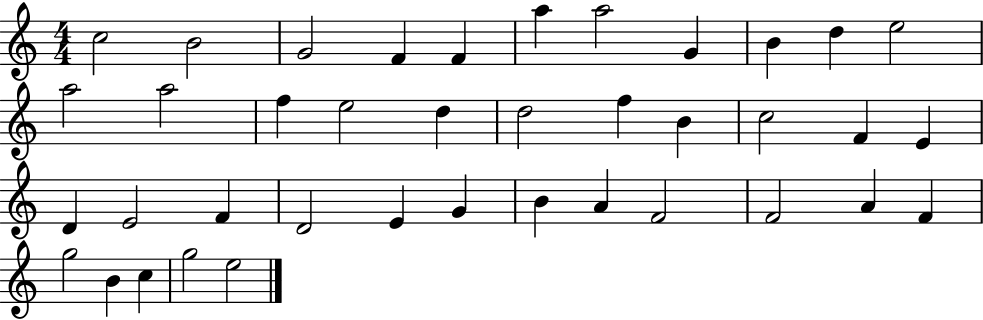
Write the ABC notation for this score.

X:1
T:
M:4/4
L:1/8
K:C
c4 B4 | G4 F2 F2 | a2 a4 G2 | B2 d2 e4 |
a4 a4 | f2 e4 d2 | d4 f2 B2 | c4 F2 E2 |
D2 E4 F2 | D4 E2 G2 | B2 A2 F4 | F4 A2 F2 |
g4 B2 c2 | g4 e4 |]